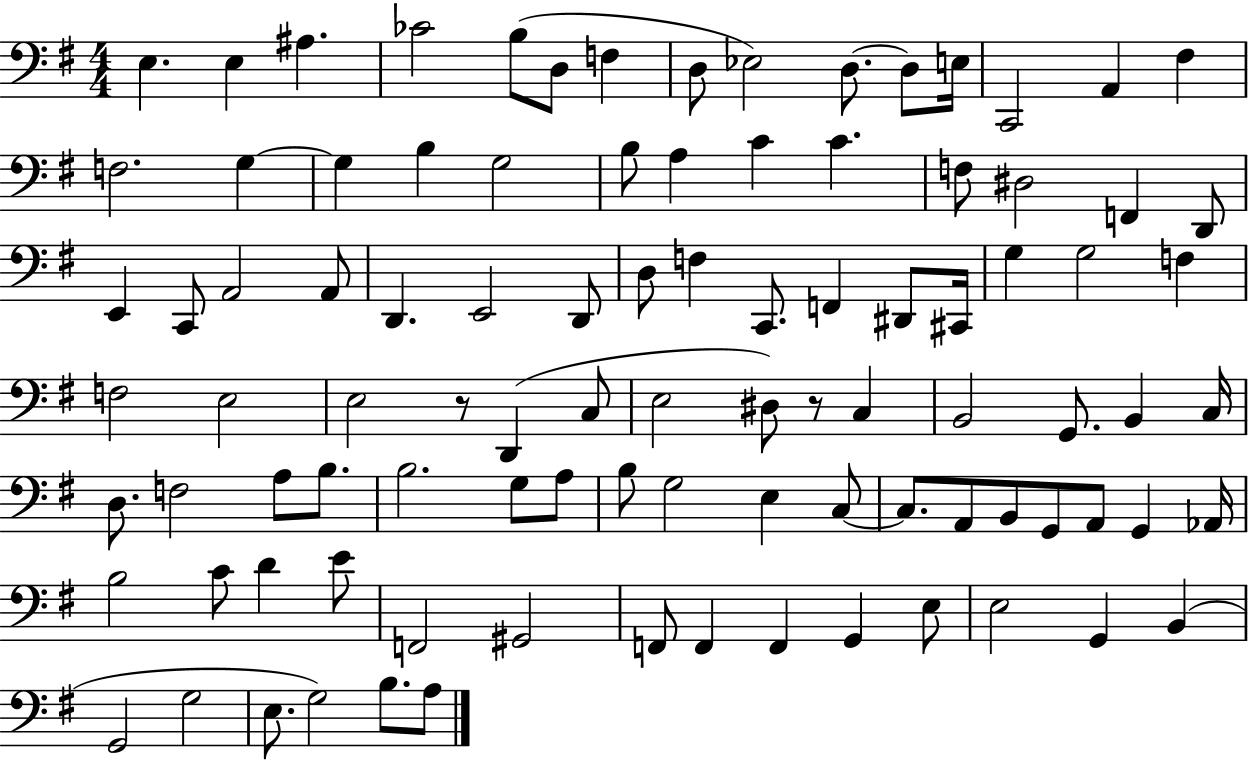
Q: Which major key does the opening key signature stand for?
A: G major